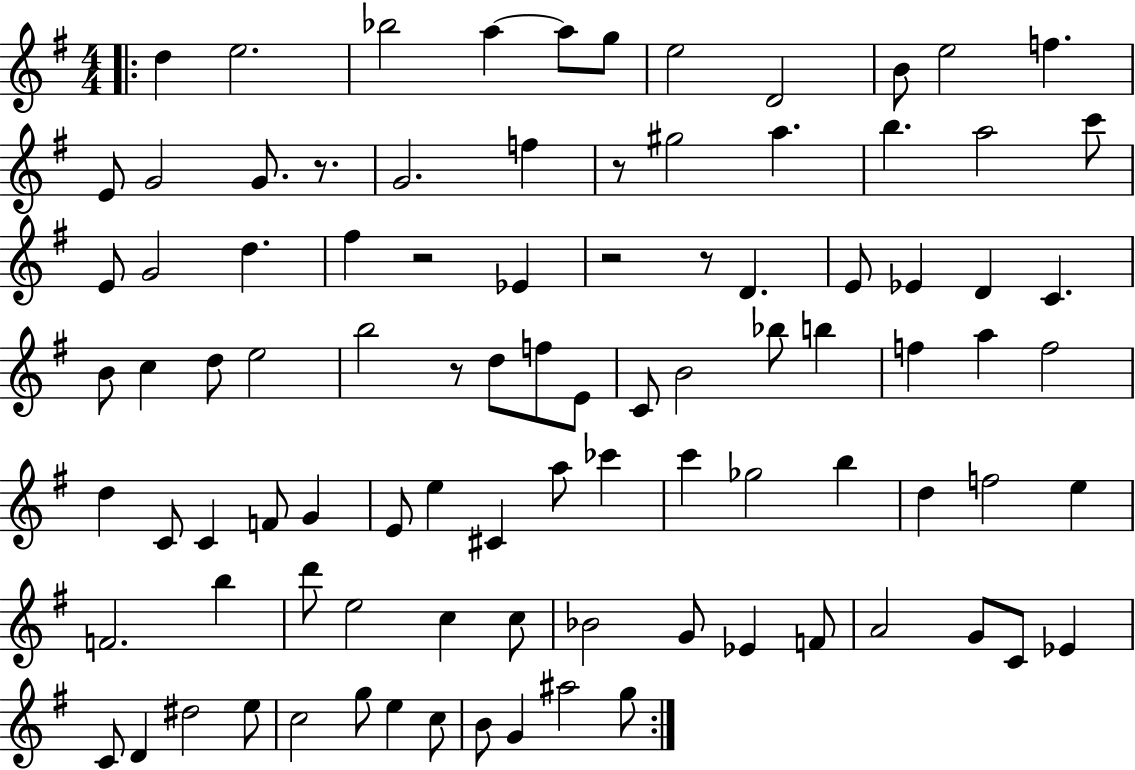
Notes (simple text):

D5/q E5/h. Bb5/h A5/q A5/e G5/e E5/h D4/h B4/e E5/h F5/q. E4/e G4/h G4/e. R/e. G4/h. F5/q R/e G#5/h A5/q. B5/q. A5/h C6/e E4/e G4/h D5/q. F#5/q R/h Eb4/q R/h R/e D4/q. E4/e Eb4/q D4/q C4/q. B4/e C5/q D5/e E5/h B5/h R/e D5/e F5/e E4/e C4/e B4/h Bb5/e B5/q F5/q A5/q F5/h D5/q C4/e C4/q F4/e G4/q E4/e E5/q C#4/q A5/e Cb6/q C6/q Gb5/h B5/q D5/q F5/h E5/q F4/h. B5/q D6/e E5/h C5/q C5/e Bb4/h G4/e Eb4/q F4/e A4/h G4/e C4/e Eb4/q C4/e D4/q D#5/h E5/e C5/h G5/e E5/q C5/e B4/e G4/q A#5/h G5/e